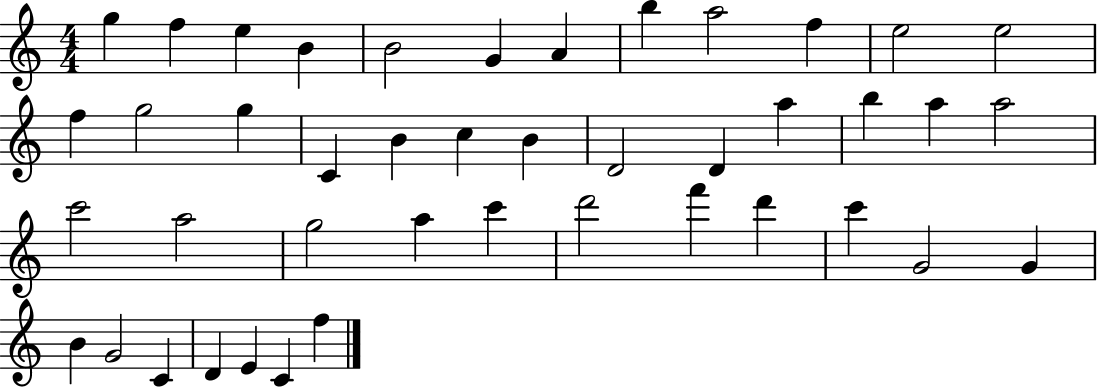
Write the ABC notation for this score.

X:1
T:
M:4/4
L:1/8
K:C
g2 f2 e2 B2 | B4 G2 A2 | b2 a4 f2 | e4 e4 |
f2 g4 g2 | C2 B2 c2 B2 | D4 D2 a2 | b2 a2 a4 |
c'4 a4 | g4 a2 c'2 | d'4 f'2 d'2 | c'2 G4 G2 |
B2 G4 C2 | D2 E2 C2 f2 |]